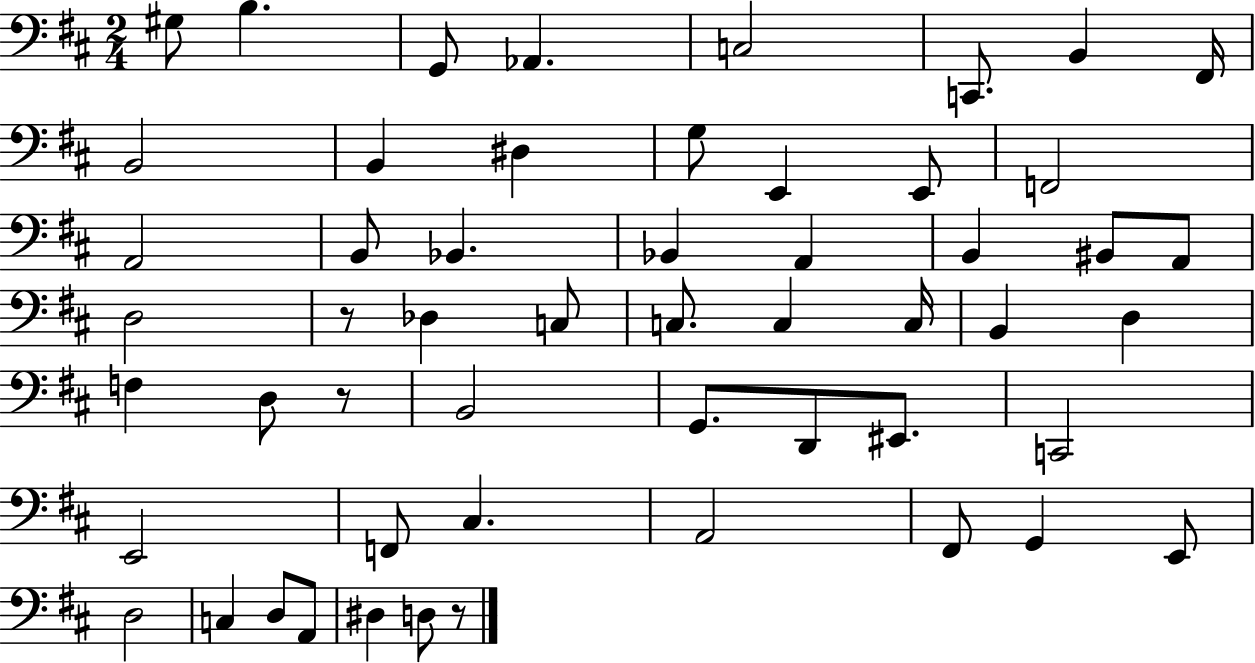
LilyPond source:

{
  \clef bass
  \numericTimeSignature
  \time 2/4
  \key d \major
  gis8 b4. | g,8 aes,4. | c2 | c,8. b,4 fis,16 | \break b,2 | b,4 dis4 | g8 e,4 e,8 | f,2 | \break a,2 | b,8 bes,4. | bes,4 a,4 | b,4 bis,8 a,8 | \break d2 | r8 des4 c8 | c8. c4 c16 | b,4 d4 | \break f4 d8 r8 | b,2 | g,8. d,8 eis,8. | c,2 | \break e,2 | f,8 cis4. | a,2 | fis,8 g,4 e,8 | \break d2 | c4 d8 a,8 | dis4 d8 r8 | \bar "|."
}